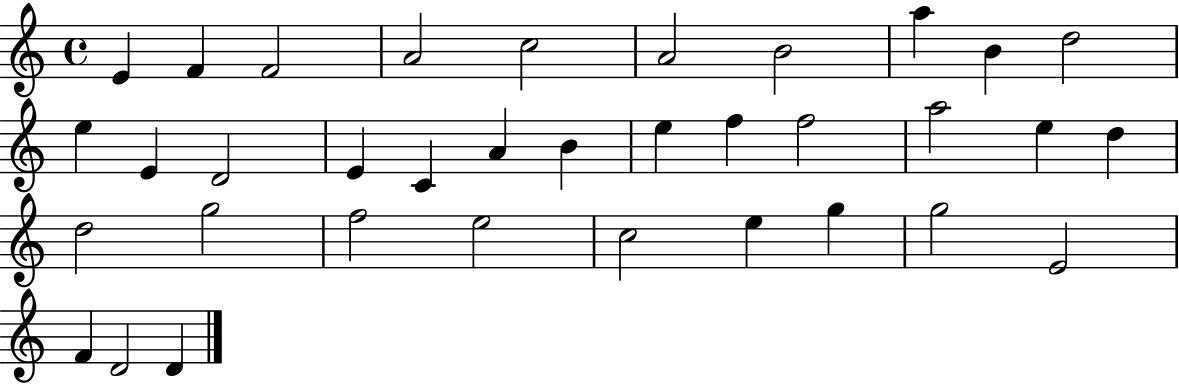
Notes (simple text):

E4/q F4/q F4/h A4/h C5/h A4/h B4/h A5/q B4/q D5/h E5/q E4/q D4/h E4/q C4/q A4/q B4/q E5/q F5/q F5/h A5/h E5/q D5/q D5/h G5/h F5/h E5/h C5/h E5/q G5/q G5/h E4/h F4/q D4/h D4/q